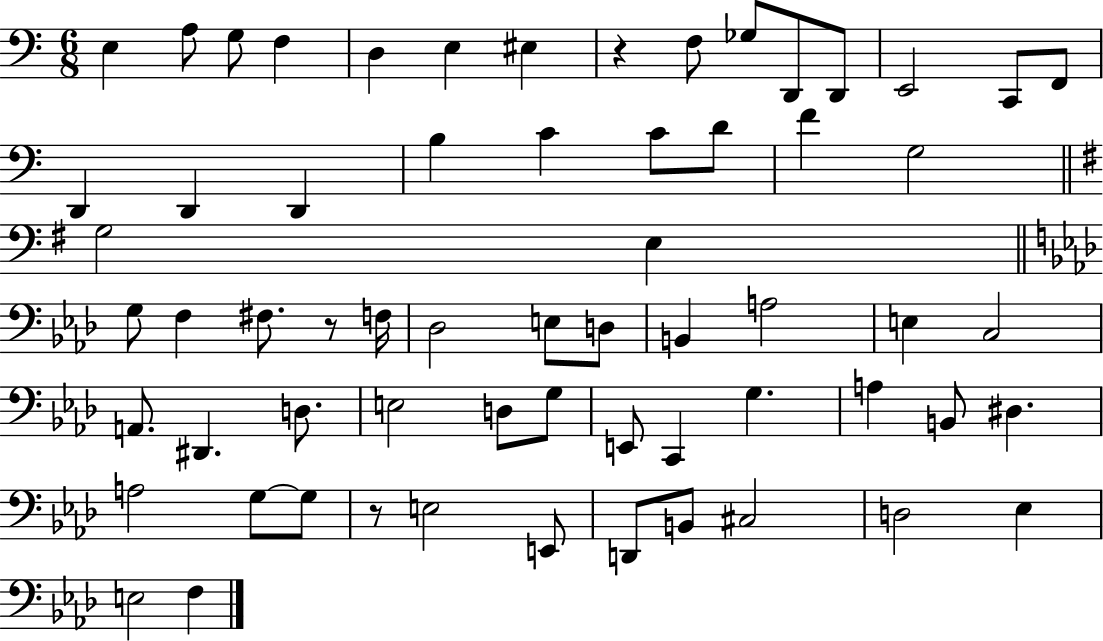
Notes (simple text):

E3/q A3/e G3/e F3/q D3/q E3/q E#3/q R/q F3/e Gb3/e D2/e D2/e E2/h C2/e F2/e D2/q D2/q D2/q B3/q C4/q C4/e D4/e F4/q G3/h G3/h E3/q G3/e F3/q F#3/e. R/e F3/s Db3/h E3/e D3/e B2/q A3/h E3/q C3/h A2/e. D#2/q. D3/e. E3/h D3/e G3/e E2/e C2/q G3/q. A3/q B2/e D#3/q. A3/h G3/e G3/e R/e E3/h E2/e D2/e B2/e C#3/h D3/h Eb3/q E3/h F3/q